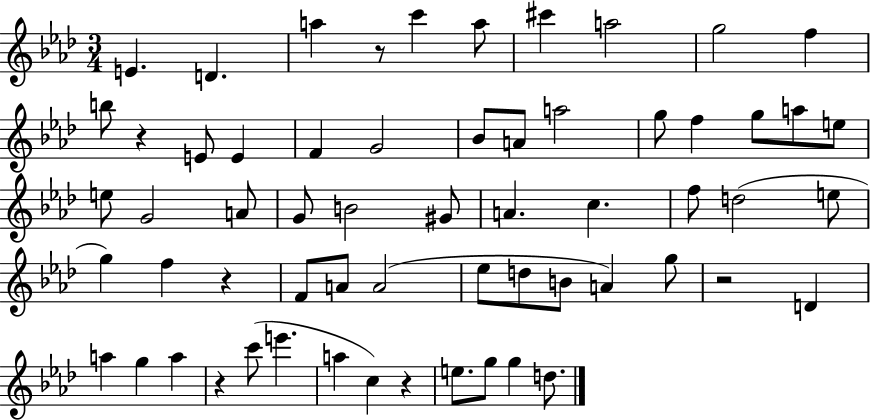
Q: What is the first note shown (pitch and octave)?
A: E4